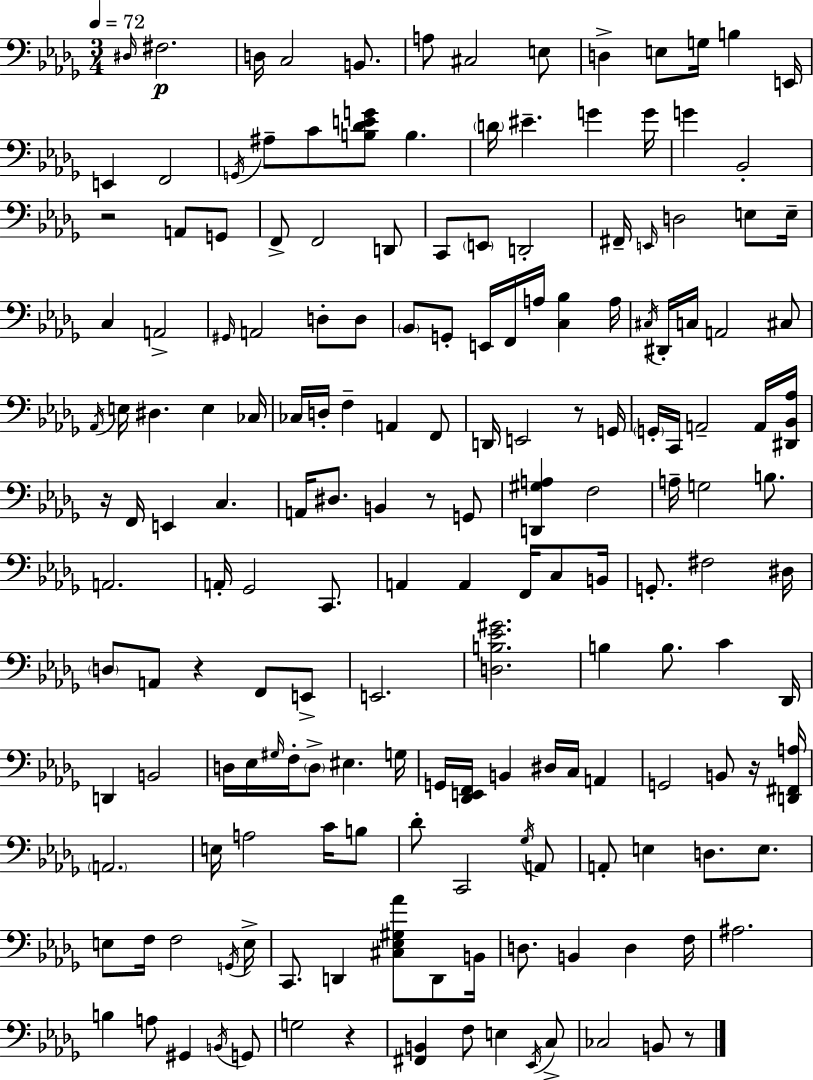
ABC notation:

X:1
T:
M:3/4
L:1/8
Q:1/4=72
K:Bbm clef=bass
{^D,/2} !p!^F,6 | =D,/2 C,4 =B,,3/2 | =A, ^C,4 =E, | !accent!=D,2 =E, =G,/2 =B,2 =E,,/2 |
=E,,2 F,,4 | {/=G,,/2} !tenuto!^A, C [=B,D=E=G] =B,3 | =D/2 !tenuto!^E3 =G2 =G/2 | =G2 .B,,4 |
z4 =A,, =G,, | !accent!F,, F,,4 =D,, | C,, =E,, .=D,,4 | !tenuto!^F,,/2 {=E,,/2} =D,4 =E, !tenuto!=E,/2 |
C,2 !accent!=A,,4 | {^G,,/2} =A,,4 .=D, =D, | B,, .=G,, =E,,/2 F,,/2 =A,/2 [C,B,]2 =A,/2 | {/^C,/2} .^D,,/2 =C,/2 =A,,4 ^C, |
{/A,,/2} =E,/2 ^D,3 =E,2 _C,/2 | _C,/2 .=D,/2 !tenuto!F,2 =A,,2 F,, | =D,,/2 =E,,4 z =G,,/2 | .=G,,/2 C,,/2 !tenuto!=A,,4 =A,,/2 [^D,,B,,_A,]/2 |
z/2 F,,/2 =E,,2 C,3 | =A,,/2 ^D,3/2 =B,,2 z =G,, | [=D,,^G,=A,]2 F,4 | !tenuto!=A,/2 =G,4 =B,3/2 |
=A,,6 | .=A,,/2 G,,4 C,,3/2 | =A,,2 =A,,2 F,,/2 C, =B,,/2 | .=G,,3/2 ^F,4 ^D,/2 |
=D, =A,, z2 F,, !accent!=E,, | =E,,6 | [=D,=B,E^G]6 | =B,2 =B,3/2 C2 D,,/2 |
=D,,2 =B,,4 | =D,/2 E,/2 {^G,/2} .F,/2 !accent!=D, ^E,3 =G,/2 | =G,,/2 [D,,=E,,F,,]/2 =B,,2 ^D,/2 C,/2 =A,,2 | =G,,4 =B,, z/2 [=D,,^F,,=A,]/2 |
=A,,6 | =E,/2 =A,4 C/2 =B, | .D C,,4 {/G,/2} =A,, | .=A,, =E,2 =D,3/2 =E,3/2 |
=E, F,/2 F,4 {/=G,,/2} !accent!=E,/2 | C,,3/2 =D,,2 [^C,E,^G,A] =D,, =B,,/2 | =D,3/2 =B,,2 =D,2 F,/2 | ^A,6 |
=B,2 =A, ^G,,2 {/=B,,/2} =G,, | =G,4 z2 | [^F,,=B,,]2 =F, =E,2 {/_E,,/2} !accent!C, | _C,4 =B,, z |]